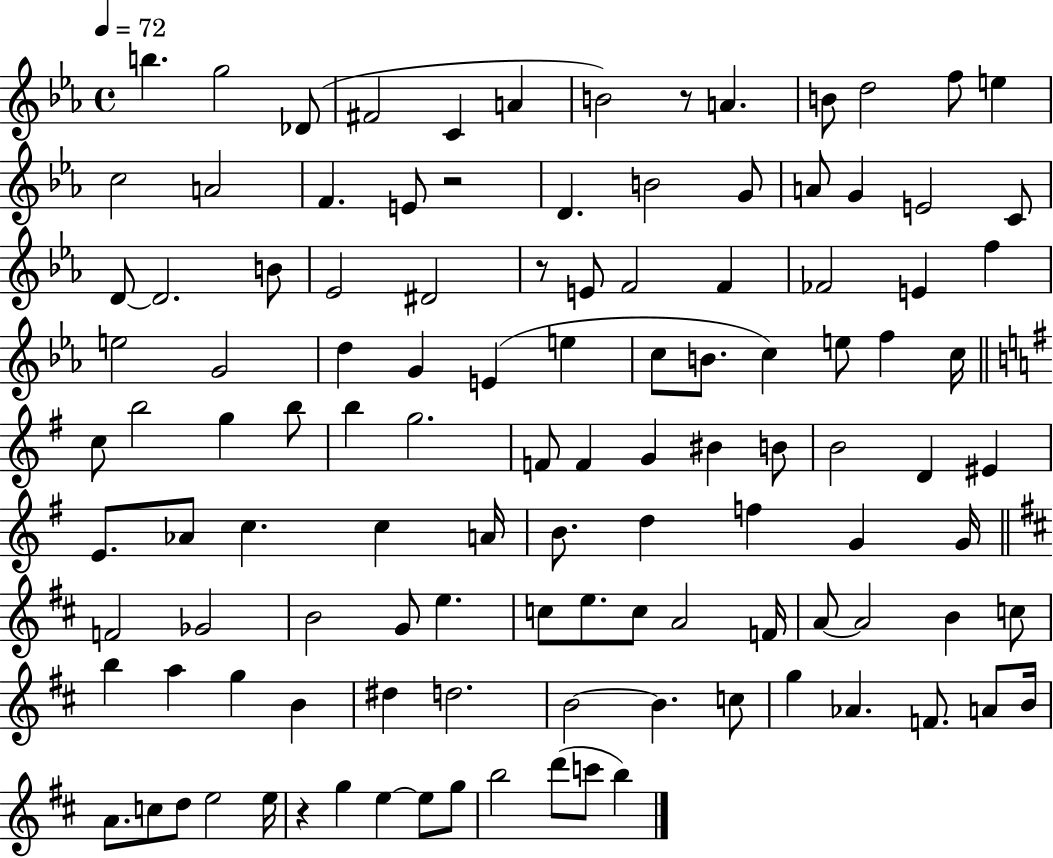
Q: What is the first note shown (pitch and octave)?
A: B5